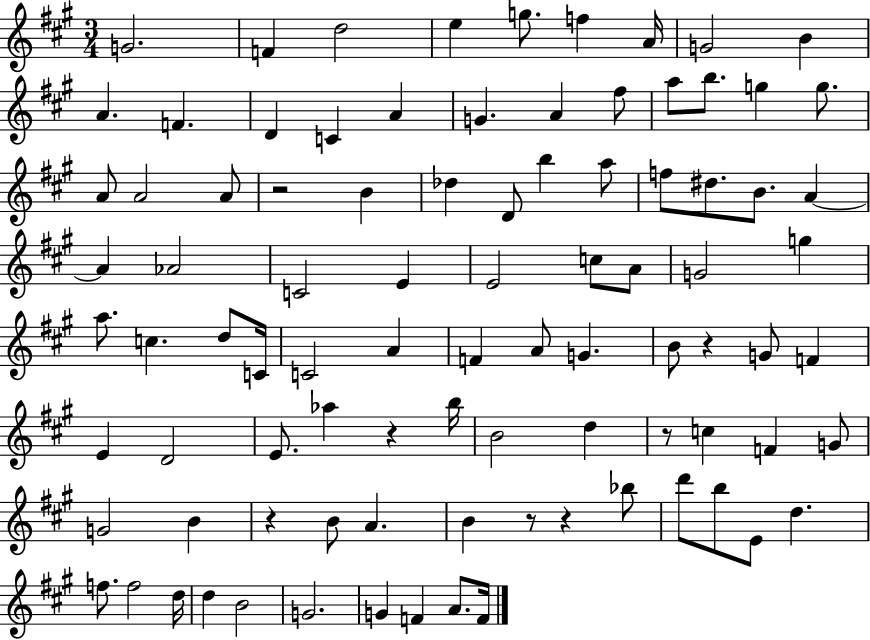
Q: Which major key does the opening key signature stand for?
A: A major